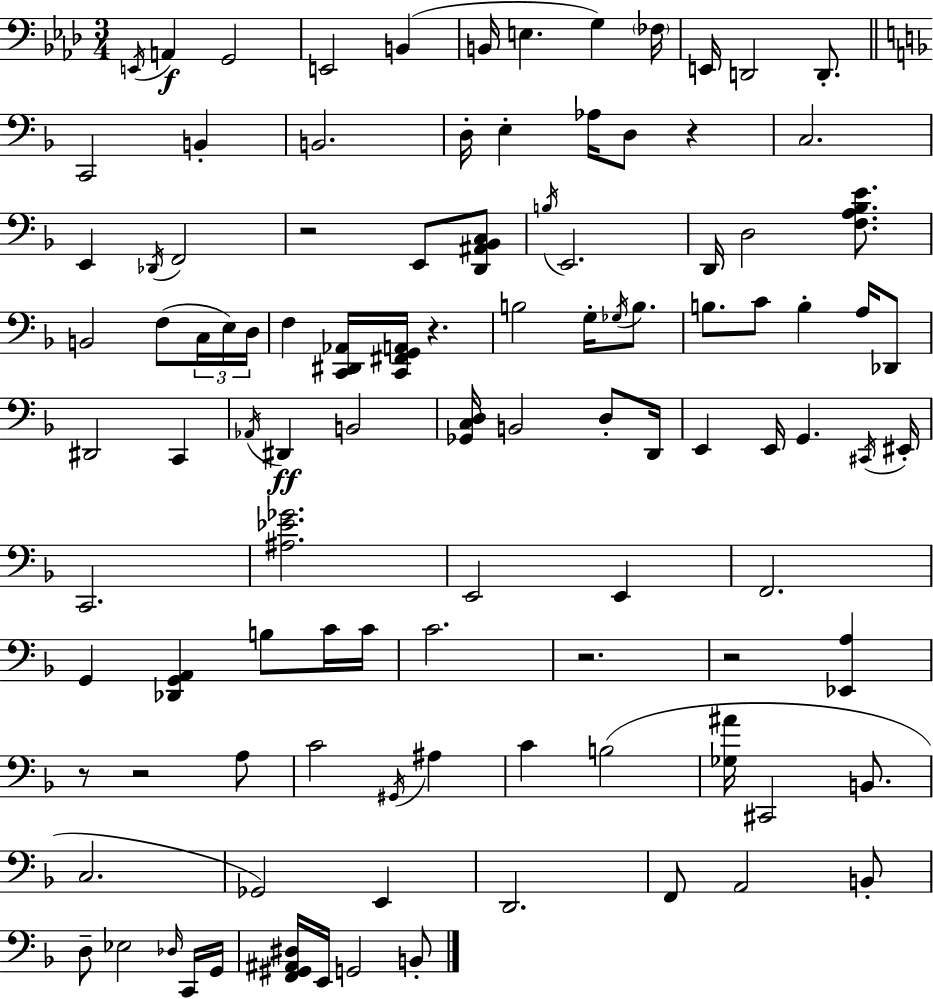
{E2/s} A2/q G2/h E2/h B2/q B2/s E3/q. G3/q Fb3/s E2/s D2/h D2/e. C2/h B2/q B2/h. D3/s E3/q Ab3/s D3/e R/q C3/h. E2/q {Db2/s} F2/h R/h E2/e [D2,A#2,Bb2,C3]/e {B3/s} E2/h. D2/s D3/h [F3,A3,Bb3,E4]/e. B2/h F3/e 3(C3/s E3/s D3/s) F3/q [C2,D#2,Ab2]/s [C2,F#2,G2,A2]/s R/q. B3/h G3/s {Gb3/s} B3/e. B3/e. C4/e B3/q A3/s Db2/e D#2/h C2/q {Ab2/s} D#2/q B2/h [Gb2,C3,D3]/s B2/h D3/e D2/s E2/q E2/s G2/q. {C#2/s} E#2/s C2/h. [A#3,Eb4,Gb4]/h. E2/h E2/q F2/h. G2/q [Db2,G2,A2]/q B3/e C4/s C4/s C4/h. R/h. R/h [Eb2,A3]/q R/e R/h A3/e C4/h {G#2/s} A#3/q C4/q B3/h [Gb3,A#4]/s C#2/h B2/e. C3/h. Gb2/h E2/q D2/h. F2/e A2/h B2/e D3/e Eb3/h {Db3/s} C2/s G2/s [F2,G#2,A#2,D#3]/s E2/s G2/h B2/e